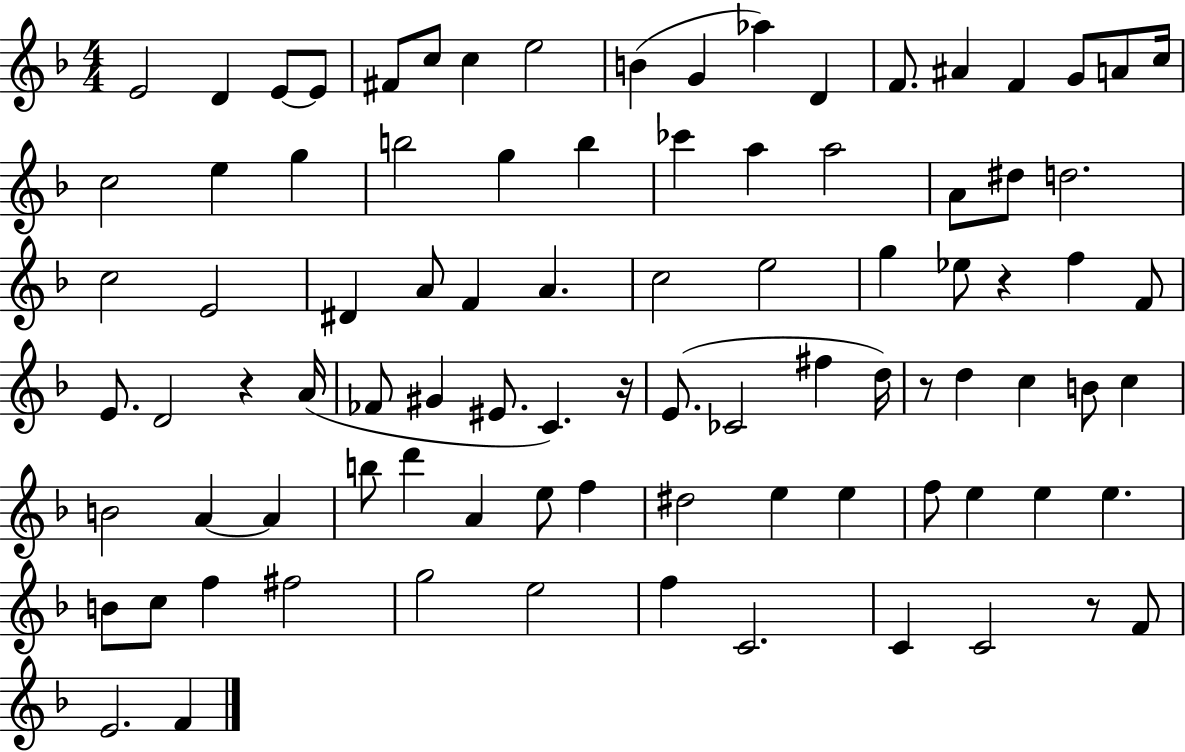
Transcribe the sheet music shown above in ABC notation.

X:1
T:
M:4/4
L:1/8
K:F
E4 D2 E- E | ^F c c2 e4 | (=B2 G2 _a2) D2 | F3/2 ^A2 F2 G =A c/2 |
c4 e2 g2 | =b4 g2 =b2 | _c'2 a2 a4 | A ^d =d6 |
c4 E4 | ^D2 A F2 A3 | c4 e4 | g2 _e z2 f2 F |
E3/2 D4 z2 (A/2 | _F ^G2 ^E3/2 C3) z/2 | (E3/2 _C4 ^f2 d/2) | z d2 c2 =B c2 |
=B4 A2- A2 | =b d'2 A2 e f2 | ^d4 e2 e2 | f e2 e2 e3 |
=B c f2 ^f4 | g4 e4 | f2 C6 | C2 C4 z F |
E6 F2 |]